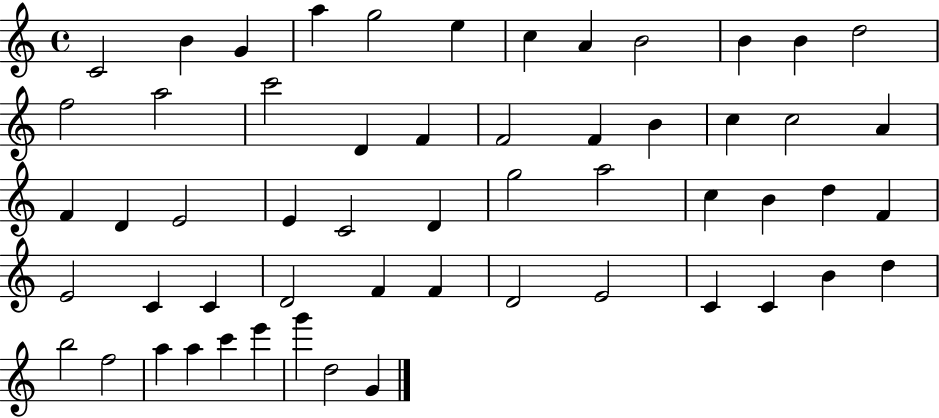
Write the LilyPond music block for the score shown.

{
  \clef treble
  \time 4/4
  \defaultTimeSignature
  \key c \major
  c'2 b'4 g'4 | a''4 g''2 e''4 | c''4 a'4 b'2 | b'4 b'4 d''2 | \break f''2 a''2 | c'''2 d'4 f'4 | f'2 f'4 b'4 | c''4 c''2 a'4 | \break f'4 d'4 e'2 | e'4 c'2 d'4 | g''2 a''2 | c''4 b'4 d''4 f'4 | \break e'2 c'4 c'4 | d'2 f'4 f'4 | d'2 e'2 | c'4 c'4 b'4 d''4 | \break b''2 f''2 | a''4 a''4 c'''4 e'''4 | g'''4 d''2 g'4 | \bar "|."
}